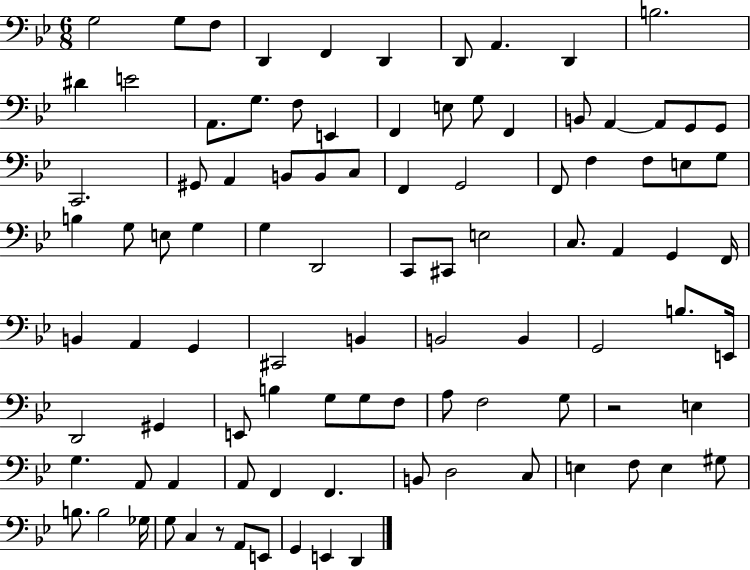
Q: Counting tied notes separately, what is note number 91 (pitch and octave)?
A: A2